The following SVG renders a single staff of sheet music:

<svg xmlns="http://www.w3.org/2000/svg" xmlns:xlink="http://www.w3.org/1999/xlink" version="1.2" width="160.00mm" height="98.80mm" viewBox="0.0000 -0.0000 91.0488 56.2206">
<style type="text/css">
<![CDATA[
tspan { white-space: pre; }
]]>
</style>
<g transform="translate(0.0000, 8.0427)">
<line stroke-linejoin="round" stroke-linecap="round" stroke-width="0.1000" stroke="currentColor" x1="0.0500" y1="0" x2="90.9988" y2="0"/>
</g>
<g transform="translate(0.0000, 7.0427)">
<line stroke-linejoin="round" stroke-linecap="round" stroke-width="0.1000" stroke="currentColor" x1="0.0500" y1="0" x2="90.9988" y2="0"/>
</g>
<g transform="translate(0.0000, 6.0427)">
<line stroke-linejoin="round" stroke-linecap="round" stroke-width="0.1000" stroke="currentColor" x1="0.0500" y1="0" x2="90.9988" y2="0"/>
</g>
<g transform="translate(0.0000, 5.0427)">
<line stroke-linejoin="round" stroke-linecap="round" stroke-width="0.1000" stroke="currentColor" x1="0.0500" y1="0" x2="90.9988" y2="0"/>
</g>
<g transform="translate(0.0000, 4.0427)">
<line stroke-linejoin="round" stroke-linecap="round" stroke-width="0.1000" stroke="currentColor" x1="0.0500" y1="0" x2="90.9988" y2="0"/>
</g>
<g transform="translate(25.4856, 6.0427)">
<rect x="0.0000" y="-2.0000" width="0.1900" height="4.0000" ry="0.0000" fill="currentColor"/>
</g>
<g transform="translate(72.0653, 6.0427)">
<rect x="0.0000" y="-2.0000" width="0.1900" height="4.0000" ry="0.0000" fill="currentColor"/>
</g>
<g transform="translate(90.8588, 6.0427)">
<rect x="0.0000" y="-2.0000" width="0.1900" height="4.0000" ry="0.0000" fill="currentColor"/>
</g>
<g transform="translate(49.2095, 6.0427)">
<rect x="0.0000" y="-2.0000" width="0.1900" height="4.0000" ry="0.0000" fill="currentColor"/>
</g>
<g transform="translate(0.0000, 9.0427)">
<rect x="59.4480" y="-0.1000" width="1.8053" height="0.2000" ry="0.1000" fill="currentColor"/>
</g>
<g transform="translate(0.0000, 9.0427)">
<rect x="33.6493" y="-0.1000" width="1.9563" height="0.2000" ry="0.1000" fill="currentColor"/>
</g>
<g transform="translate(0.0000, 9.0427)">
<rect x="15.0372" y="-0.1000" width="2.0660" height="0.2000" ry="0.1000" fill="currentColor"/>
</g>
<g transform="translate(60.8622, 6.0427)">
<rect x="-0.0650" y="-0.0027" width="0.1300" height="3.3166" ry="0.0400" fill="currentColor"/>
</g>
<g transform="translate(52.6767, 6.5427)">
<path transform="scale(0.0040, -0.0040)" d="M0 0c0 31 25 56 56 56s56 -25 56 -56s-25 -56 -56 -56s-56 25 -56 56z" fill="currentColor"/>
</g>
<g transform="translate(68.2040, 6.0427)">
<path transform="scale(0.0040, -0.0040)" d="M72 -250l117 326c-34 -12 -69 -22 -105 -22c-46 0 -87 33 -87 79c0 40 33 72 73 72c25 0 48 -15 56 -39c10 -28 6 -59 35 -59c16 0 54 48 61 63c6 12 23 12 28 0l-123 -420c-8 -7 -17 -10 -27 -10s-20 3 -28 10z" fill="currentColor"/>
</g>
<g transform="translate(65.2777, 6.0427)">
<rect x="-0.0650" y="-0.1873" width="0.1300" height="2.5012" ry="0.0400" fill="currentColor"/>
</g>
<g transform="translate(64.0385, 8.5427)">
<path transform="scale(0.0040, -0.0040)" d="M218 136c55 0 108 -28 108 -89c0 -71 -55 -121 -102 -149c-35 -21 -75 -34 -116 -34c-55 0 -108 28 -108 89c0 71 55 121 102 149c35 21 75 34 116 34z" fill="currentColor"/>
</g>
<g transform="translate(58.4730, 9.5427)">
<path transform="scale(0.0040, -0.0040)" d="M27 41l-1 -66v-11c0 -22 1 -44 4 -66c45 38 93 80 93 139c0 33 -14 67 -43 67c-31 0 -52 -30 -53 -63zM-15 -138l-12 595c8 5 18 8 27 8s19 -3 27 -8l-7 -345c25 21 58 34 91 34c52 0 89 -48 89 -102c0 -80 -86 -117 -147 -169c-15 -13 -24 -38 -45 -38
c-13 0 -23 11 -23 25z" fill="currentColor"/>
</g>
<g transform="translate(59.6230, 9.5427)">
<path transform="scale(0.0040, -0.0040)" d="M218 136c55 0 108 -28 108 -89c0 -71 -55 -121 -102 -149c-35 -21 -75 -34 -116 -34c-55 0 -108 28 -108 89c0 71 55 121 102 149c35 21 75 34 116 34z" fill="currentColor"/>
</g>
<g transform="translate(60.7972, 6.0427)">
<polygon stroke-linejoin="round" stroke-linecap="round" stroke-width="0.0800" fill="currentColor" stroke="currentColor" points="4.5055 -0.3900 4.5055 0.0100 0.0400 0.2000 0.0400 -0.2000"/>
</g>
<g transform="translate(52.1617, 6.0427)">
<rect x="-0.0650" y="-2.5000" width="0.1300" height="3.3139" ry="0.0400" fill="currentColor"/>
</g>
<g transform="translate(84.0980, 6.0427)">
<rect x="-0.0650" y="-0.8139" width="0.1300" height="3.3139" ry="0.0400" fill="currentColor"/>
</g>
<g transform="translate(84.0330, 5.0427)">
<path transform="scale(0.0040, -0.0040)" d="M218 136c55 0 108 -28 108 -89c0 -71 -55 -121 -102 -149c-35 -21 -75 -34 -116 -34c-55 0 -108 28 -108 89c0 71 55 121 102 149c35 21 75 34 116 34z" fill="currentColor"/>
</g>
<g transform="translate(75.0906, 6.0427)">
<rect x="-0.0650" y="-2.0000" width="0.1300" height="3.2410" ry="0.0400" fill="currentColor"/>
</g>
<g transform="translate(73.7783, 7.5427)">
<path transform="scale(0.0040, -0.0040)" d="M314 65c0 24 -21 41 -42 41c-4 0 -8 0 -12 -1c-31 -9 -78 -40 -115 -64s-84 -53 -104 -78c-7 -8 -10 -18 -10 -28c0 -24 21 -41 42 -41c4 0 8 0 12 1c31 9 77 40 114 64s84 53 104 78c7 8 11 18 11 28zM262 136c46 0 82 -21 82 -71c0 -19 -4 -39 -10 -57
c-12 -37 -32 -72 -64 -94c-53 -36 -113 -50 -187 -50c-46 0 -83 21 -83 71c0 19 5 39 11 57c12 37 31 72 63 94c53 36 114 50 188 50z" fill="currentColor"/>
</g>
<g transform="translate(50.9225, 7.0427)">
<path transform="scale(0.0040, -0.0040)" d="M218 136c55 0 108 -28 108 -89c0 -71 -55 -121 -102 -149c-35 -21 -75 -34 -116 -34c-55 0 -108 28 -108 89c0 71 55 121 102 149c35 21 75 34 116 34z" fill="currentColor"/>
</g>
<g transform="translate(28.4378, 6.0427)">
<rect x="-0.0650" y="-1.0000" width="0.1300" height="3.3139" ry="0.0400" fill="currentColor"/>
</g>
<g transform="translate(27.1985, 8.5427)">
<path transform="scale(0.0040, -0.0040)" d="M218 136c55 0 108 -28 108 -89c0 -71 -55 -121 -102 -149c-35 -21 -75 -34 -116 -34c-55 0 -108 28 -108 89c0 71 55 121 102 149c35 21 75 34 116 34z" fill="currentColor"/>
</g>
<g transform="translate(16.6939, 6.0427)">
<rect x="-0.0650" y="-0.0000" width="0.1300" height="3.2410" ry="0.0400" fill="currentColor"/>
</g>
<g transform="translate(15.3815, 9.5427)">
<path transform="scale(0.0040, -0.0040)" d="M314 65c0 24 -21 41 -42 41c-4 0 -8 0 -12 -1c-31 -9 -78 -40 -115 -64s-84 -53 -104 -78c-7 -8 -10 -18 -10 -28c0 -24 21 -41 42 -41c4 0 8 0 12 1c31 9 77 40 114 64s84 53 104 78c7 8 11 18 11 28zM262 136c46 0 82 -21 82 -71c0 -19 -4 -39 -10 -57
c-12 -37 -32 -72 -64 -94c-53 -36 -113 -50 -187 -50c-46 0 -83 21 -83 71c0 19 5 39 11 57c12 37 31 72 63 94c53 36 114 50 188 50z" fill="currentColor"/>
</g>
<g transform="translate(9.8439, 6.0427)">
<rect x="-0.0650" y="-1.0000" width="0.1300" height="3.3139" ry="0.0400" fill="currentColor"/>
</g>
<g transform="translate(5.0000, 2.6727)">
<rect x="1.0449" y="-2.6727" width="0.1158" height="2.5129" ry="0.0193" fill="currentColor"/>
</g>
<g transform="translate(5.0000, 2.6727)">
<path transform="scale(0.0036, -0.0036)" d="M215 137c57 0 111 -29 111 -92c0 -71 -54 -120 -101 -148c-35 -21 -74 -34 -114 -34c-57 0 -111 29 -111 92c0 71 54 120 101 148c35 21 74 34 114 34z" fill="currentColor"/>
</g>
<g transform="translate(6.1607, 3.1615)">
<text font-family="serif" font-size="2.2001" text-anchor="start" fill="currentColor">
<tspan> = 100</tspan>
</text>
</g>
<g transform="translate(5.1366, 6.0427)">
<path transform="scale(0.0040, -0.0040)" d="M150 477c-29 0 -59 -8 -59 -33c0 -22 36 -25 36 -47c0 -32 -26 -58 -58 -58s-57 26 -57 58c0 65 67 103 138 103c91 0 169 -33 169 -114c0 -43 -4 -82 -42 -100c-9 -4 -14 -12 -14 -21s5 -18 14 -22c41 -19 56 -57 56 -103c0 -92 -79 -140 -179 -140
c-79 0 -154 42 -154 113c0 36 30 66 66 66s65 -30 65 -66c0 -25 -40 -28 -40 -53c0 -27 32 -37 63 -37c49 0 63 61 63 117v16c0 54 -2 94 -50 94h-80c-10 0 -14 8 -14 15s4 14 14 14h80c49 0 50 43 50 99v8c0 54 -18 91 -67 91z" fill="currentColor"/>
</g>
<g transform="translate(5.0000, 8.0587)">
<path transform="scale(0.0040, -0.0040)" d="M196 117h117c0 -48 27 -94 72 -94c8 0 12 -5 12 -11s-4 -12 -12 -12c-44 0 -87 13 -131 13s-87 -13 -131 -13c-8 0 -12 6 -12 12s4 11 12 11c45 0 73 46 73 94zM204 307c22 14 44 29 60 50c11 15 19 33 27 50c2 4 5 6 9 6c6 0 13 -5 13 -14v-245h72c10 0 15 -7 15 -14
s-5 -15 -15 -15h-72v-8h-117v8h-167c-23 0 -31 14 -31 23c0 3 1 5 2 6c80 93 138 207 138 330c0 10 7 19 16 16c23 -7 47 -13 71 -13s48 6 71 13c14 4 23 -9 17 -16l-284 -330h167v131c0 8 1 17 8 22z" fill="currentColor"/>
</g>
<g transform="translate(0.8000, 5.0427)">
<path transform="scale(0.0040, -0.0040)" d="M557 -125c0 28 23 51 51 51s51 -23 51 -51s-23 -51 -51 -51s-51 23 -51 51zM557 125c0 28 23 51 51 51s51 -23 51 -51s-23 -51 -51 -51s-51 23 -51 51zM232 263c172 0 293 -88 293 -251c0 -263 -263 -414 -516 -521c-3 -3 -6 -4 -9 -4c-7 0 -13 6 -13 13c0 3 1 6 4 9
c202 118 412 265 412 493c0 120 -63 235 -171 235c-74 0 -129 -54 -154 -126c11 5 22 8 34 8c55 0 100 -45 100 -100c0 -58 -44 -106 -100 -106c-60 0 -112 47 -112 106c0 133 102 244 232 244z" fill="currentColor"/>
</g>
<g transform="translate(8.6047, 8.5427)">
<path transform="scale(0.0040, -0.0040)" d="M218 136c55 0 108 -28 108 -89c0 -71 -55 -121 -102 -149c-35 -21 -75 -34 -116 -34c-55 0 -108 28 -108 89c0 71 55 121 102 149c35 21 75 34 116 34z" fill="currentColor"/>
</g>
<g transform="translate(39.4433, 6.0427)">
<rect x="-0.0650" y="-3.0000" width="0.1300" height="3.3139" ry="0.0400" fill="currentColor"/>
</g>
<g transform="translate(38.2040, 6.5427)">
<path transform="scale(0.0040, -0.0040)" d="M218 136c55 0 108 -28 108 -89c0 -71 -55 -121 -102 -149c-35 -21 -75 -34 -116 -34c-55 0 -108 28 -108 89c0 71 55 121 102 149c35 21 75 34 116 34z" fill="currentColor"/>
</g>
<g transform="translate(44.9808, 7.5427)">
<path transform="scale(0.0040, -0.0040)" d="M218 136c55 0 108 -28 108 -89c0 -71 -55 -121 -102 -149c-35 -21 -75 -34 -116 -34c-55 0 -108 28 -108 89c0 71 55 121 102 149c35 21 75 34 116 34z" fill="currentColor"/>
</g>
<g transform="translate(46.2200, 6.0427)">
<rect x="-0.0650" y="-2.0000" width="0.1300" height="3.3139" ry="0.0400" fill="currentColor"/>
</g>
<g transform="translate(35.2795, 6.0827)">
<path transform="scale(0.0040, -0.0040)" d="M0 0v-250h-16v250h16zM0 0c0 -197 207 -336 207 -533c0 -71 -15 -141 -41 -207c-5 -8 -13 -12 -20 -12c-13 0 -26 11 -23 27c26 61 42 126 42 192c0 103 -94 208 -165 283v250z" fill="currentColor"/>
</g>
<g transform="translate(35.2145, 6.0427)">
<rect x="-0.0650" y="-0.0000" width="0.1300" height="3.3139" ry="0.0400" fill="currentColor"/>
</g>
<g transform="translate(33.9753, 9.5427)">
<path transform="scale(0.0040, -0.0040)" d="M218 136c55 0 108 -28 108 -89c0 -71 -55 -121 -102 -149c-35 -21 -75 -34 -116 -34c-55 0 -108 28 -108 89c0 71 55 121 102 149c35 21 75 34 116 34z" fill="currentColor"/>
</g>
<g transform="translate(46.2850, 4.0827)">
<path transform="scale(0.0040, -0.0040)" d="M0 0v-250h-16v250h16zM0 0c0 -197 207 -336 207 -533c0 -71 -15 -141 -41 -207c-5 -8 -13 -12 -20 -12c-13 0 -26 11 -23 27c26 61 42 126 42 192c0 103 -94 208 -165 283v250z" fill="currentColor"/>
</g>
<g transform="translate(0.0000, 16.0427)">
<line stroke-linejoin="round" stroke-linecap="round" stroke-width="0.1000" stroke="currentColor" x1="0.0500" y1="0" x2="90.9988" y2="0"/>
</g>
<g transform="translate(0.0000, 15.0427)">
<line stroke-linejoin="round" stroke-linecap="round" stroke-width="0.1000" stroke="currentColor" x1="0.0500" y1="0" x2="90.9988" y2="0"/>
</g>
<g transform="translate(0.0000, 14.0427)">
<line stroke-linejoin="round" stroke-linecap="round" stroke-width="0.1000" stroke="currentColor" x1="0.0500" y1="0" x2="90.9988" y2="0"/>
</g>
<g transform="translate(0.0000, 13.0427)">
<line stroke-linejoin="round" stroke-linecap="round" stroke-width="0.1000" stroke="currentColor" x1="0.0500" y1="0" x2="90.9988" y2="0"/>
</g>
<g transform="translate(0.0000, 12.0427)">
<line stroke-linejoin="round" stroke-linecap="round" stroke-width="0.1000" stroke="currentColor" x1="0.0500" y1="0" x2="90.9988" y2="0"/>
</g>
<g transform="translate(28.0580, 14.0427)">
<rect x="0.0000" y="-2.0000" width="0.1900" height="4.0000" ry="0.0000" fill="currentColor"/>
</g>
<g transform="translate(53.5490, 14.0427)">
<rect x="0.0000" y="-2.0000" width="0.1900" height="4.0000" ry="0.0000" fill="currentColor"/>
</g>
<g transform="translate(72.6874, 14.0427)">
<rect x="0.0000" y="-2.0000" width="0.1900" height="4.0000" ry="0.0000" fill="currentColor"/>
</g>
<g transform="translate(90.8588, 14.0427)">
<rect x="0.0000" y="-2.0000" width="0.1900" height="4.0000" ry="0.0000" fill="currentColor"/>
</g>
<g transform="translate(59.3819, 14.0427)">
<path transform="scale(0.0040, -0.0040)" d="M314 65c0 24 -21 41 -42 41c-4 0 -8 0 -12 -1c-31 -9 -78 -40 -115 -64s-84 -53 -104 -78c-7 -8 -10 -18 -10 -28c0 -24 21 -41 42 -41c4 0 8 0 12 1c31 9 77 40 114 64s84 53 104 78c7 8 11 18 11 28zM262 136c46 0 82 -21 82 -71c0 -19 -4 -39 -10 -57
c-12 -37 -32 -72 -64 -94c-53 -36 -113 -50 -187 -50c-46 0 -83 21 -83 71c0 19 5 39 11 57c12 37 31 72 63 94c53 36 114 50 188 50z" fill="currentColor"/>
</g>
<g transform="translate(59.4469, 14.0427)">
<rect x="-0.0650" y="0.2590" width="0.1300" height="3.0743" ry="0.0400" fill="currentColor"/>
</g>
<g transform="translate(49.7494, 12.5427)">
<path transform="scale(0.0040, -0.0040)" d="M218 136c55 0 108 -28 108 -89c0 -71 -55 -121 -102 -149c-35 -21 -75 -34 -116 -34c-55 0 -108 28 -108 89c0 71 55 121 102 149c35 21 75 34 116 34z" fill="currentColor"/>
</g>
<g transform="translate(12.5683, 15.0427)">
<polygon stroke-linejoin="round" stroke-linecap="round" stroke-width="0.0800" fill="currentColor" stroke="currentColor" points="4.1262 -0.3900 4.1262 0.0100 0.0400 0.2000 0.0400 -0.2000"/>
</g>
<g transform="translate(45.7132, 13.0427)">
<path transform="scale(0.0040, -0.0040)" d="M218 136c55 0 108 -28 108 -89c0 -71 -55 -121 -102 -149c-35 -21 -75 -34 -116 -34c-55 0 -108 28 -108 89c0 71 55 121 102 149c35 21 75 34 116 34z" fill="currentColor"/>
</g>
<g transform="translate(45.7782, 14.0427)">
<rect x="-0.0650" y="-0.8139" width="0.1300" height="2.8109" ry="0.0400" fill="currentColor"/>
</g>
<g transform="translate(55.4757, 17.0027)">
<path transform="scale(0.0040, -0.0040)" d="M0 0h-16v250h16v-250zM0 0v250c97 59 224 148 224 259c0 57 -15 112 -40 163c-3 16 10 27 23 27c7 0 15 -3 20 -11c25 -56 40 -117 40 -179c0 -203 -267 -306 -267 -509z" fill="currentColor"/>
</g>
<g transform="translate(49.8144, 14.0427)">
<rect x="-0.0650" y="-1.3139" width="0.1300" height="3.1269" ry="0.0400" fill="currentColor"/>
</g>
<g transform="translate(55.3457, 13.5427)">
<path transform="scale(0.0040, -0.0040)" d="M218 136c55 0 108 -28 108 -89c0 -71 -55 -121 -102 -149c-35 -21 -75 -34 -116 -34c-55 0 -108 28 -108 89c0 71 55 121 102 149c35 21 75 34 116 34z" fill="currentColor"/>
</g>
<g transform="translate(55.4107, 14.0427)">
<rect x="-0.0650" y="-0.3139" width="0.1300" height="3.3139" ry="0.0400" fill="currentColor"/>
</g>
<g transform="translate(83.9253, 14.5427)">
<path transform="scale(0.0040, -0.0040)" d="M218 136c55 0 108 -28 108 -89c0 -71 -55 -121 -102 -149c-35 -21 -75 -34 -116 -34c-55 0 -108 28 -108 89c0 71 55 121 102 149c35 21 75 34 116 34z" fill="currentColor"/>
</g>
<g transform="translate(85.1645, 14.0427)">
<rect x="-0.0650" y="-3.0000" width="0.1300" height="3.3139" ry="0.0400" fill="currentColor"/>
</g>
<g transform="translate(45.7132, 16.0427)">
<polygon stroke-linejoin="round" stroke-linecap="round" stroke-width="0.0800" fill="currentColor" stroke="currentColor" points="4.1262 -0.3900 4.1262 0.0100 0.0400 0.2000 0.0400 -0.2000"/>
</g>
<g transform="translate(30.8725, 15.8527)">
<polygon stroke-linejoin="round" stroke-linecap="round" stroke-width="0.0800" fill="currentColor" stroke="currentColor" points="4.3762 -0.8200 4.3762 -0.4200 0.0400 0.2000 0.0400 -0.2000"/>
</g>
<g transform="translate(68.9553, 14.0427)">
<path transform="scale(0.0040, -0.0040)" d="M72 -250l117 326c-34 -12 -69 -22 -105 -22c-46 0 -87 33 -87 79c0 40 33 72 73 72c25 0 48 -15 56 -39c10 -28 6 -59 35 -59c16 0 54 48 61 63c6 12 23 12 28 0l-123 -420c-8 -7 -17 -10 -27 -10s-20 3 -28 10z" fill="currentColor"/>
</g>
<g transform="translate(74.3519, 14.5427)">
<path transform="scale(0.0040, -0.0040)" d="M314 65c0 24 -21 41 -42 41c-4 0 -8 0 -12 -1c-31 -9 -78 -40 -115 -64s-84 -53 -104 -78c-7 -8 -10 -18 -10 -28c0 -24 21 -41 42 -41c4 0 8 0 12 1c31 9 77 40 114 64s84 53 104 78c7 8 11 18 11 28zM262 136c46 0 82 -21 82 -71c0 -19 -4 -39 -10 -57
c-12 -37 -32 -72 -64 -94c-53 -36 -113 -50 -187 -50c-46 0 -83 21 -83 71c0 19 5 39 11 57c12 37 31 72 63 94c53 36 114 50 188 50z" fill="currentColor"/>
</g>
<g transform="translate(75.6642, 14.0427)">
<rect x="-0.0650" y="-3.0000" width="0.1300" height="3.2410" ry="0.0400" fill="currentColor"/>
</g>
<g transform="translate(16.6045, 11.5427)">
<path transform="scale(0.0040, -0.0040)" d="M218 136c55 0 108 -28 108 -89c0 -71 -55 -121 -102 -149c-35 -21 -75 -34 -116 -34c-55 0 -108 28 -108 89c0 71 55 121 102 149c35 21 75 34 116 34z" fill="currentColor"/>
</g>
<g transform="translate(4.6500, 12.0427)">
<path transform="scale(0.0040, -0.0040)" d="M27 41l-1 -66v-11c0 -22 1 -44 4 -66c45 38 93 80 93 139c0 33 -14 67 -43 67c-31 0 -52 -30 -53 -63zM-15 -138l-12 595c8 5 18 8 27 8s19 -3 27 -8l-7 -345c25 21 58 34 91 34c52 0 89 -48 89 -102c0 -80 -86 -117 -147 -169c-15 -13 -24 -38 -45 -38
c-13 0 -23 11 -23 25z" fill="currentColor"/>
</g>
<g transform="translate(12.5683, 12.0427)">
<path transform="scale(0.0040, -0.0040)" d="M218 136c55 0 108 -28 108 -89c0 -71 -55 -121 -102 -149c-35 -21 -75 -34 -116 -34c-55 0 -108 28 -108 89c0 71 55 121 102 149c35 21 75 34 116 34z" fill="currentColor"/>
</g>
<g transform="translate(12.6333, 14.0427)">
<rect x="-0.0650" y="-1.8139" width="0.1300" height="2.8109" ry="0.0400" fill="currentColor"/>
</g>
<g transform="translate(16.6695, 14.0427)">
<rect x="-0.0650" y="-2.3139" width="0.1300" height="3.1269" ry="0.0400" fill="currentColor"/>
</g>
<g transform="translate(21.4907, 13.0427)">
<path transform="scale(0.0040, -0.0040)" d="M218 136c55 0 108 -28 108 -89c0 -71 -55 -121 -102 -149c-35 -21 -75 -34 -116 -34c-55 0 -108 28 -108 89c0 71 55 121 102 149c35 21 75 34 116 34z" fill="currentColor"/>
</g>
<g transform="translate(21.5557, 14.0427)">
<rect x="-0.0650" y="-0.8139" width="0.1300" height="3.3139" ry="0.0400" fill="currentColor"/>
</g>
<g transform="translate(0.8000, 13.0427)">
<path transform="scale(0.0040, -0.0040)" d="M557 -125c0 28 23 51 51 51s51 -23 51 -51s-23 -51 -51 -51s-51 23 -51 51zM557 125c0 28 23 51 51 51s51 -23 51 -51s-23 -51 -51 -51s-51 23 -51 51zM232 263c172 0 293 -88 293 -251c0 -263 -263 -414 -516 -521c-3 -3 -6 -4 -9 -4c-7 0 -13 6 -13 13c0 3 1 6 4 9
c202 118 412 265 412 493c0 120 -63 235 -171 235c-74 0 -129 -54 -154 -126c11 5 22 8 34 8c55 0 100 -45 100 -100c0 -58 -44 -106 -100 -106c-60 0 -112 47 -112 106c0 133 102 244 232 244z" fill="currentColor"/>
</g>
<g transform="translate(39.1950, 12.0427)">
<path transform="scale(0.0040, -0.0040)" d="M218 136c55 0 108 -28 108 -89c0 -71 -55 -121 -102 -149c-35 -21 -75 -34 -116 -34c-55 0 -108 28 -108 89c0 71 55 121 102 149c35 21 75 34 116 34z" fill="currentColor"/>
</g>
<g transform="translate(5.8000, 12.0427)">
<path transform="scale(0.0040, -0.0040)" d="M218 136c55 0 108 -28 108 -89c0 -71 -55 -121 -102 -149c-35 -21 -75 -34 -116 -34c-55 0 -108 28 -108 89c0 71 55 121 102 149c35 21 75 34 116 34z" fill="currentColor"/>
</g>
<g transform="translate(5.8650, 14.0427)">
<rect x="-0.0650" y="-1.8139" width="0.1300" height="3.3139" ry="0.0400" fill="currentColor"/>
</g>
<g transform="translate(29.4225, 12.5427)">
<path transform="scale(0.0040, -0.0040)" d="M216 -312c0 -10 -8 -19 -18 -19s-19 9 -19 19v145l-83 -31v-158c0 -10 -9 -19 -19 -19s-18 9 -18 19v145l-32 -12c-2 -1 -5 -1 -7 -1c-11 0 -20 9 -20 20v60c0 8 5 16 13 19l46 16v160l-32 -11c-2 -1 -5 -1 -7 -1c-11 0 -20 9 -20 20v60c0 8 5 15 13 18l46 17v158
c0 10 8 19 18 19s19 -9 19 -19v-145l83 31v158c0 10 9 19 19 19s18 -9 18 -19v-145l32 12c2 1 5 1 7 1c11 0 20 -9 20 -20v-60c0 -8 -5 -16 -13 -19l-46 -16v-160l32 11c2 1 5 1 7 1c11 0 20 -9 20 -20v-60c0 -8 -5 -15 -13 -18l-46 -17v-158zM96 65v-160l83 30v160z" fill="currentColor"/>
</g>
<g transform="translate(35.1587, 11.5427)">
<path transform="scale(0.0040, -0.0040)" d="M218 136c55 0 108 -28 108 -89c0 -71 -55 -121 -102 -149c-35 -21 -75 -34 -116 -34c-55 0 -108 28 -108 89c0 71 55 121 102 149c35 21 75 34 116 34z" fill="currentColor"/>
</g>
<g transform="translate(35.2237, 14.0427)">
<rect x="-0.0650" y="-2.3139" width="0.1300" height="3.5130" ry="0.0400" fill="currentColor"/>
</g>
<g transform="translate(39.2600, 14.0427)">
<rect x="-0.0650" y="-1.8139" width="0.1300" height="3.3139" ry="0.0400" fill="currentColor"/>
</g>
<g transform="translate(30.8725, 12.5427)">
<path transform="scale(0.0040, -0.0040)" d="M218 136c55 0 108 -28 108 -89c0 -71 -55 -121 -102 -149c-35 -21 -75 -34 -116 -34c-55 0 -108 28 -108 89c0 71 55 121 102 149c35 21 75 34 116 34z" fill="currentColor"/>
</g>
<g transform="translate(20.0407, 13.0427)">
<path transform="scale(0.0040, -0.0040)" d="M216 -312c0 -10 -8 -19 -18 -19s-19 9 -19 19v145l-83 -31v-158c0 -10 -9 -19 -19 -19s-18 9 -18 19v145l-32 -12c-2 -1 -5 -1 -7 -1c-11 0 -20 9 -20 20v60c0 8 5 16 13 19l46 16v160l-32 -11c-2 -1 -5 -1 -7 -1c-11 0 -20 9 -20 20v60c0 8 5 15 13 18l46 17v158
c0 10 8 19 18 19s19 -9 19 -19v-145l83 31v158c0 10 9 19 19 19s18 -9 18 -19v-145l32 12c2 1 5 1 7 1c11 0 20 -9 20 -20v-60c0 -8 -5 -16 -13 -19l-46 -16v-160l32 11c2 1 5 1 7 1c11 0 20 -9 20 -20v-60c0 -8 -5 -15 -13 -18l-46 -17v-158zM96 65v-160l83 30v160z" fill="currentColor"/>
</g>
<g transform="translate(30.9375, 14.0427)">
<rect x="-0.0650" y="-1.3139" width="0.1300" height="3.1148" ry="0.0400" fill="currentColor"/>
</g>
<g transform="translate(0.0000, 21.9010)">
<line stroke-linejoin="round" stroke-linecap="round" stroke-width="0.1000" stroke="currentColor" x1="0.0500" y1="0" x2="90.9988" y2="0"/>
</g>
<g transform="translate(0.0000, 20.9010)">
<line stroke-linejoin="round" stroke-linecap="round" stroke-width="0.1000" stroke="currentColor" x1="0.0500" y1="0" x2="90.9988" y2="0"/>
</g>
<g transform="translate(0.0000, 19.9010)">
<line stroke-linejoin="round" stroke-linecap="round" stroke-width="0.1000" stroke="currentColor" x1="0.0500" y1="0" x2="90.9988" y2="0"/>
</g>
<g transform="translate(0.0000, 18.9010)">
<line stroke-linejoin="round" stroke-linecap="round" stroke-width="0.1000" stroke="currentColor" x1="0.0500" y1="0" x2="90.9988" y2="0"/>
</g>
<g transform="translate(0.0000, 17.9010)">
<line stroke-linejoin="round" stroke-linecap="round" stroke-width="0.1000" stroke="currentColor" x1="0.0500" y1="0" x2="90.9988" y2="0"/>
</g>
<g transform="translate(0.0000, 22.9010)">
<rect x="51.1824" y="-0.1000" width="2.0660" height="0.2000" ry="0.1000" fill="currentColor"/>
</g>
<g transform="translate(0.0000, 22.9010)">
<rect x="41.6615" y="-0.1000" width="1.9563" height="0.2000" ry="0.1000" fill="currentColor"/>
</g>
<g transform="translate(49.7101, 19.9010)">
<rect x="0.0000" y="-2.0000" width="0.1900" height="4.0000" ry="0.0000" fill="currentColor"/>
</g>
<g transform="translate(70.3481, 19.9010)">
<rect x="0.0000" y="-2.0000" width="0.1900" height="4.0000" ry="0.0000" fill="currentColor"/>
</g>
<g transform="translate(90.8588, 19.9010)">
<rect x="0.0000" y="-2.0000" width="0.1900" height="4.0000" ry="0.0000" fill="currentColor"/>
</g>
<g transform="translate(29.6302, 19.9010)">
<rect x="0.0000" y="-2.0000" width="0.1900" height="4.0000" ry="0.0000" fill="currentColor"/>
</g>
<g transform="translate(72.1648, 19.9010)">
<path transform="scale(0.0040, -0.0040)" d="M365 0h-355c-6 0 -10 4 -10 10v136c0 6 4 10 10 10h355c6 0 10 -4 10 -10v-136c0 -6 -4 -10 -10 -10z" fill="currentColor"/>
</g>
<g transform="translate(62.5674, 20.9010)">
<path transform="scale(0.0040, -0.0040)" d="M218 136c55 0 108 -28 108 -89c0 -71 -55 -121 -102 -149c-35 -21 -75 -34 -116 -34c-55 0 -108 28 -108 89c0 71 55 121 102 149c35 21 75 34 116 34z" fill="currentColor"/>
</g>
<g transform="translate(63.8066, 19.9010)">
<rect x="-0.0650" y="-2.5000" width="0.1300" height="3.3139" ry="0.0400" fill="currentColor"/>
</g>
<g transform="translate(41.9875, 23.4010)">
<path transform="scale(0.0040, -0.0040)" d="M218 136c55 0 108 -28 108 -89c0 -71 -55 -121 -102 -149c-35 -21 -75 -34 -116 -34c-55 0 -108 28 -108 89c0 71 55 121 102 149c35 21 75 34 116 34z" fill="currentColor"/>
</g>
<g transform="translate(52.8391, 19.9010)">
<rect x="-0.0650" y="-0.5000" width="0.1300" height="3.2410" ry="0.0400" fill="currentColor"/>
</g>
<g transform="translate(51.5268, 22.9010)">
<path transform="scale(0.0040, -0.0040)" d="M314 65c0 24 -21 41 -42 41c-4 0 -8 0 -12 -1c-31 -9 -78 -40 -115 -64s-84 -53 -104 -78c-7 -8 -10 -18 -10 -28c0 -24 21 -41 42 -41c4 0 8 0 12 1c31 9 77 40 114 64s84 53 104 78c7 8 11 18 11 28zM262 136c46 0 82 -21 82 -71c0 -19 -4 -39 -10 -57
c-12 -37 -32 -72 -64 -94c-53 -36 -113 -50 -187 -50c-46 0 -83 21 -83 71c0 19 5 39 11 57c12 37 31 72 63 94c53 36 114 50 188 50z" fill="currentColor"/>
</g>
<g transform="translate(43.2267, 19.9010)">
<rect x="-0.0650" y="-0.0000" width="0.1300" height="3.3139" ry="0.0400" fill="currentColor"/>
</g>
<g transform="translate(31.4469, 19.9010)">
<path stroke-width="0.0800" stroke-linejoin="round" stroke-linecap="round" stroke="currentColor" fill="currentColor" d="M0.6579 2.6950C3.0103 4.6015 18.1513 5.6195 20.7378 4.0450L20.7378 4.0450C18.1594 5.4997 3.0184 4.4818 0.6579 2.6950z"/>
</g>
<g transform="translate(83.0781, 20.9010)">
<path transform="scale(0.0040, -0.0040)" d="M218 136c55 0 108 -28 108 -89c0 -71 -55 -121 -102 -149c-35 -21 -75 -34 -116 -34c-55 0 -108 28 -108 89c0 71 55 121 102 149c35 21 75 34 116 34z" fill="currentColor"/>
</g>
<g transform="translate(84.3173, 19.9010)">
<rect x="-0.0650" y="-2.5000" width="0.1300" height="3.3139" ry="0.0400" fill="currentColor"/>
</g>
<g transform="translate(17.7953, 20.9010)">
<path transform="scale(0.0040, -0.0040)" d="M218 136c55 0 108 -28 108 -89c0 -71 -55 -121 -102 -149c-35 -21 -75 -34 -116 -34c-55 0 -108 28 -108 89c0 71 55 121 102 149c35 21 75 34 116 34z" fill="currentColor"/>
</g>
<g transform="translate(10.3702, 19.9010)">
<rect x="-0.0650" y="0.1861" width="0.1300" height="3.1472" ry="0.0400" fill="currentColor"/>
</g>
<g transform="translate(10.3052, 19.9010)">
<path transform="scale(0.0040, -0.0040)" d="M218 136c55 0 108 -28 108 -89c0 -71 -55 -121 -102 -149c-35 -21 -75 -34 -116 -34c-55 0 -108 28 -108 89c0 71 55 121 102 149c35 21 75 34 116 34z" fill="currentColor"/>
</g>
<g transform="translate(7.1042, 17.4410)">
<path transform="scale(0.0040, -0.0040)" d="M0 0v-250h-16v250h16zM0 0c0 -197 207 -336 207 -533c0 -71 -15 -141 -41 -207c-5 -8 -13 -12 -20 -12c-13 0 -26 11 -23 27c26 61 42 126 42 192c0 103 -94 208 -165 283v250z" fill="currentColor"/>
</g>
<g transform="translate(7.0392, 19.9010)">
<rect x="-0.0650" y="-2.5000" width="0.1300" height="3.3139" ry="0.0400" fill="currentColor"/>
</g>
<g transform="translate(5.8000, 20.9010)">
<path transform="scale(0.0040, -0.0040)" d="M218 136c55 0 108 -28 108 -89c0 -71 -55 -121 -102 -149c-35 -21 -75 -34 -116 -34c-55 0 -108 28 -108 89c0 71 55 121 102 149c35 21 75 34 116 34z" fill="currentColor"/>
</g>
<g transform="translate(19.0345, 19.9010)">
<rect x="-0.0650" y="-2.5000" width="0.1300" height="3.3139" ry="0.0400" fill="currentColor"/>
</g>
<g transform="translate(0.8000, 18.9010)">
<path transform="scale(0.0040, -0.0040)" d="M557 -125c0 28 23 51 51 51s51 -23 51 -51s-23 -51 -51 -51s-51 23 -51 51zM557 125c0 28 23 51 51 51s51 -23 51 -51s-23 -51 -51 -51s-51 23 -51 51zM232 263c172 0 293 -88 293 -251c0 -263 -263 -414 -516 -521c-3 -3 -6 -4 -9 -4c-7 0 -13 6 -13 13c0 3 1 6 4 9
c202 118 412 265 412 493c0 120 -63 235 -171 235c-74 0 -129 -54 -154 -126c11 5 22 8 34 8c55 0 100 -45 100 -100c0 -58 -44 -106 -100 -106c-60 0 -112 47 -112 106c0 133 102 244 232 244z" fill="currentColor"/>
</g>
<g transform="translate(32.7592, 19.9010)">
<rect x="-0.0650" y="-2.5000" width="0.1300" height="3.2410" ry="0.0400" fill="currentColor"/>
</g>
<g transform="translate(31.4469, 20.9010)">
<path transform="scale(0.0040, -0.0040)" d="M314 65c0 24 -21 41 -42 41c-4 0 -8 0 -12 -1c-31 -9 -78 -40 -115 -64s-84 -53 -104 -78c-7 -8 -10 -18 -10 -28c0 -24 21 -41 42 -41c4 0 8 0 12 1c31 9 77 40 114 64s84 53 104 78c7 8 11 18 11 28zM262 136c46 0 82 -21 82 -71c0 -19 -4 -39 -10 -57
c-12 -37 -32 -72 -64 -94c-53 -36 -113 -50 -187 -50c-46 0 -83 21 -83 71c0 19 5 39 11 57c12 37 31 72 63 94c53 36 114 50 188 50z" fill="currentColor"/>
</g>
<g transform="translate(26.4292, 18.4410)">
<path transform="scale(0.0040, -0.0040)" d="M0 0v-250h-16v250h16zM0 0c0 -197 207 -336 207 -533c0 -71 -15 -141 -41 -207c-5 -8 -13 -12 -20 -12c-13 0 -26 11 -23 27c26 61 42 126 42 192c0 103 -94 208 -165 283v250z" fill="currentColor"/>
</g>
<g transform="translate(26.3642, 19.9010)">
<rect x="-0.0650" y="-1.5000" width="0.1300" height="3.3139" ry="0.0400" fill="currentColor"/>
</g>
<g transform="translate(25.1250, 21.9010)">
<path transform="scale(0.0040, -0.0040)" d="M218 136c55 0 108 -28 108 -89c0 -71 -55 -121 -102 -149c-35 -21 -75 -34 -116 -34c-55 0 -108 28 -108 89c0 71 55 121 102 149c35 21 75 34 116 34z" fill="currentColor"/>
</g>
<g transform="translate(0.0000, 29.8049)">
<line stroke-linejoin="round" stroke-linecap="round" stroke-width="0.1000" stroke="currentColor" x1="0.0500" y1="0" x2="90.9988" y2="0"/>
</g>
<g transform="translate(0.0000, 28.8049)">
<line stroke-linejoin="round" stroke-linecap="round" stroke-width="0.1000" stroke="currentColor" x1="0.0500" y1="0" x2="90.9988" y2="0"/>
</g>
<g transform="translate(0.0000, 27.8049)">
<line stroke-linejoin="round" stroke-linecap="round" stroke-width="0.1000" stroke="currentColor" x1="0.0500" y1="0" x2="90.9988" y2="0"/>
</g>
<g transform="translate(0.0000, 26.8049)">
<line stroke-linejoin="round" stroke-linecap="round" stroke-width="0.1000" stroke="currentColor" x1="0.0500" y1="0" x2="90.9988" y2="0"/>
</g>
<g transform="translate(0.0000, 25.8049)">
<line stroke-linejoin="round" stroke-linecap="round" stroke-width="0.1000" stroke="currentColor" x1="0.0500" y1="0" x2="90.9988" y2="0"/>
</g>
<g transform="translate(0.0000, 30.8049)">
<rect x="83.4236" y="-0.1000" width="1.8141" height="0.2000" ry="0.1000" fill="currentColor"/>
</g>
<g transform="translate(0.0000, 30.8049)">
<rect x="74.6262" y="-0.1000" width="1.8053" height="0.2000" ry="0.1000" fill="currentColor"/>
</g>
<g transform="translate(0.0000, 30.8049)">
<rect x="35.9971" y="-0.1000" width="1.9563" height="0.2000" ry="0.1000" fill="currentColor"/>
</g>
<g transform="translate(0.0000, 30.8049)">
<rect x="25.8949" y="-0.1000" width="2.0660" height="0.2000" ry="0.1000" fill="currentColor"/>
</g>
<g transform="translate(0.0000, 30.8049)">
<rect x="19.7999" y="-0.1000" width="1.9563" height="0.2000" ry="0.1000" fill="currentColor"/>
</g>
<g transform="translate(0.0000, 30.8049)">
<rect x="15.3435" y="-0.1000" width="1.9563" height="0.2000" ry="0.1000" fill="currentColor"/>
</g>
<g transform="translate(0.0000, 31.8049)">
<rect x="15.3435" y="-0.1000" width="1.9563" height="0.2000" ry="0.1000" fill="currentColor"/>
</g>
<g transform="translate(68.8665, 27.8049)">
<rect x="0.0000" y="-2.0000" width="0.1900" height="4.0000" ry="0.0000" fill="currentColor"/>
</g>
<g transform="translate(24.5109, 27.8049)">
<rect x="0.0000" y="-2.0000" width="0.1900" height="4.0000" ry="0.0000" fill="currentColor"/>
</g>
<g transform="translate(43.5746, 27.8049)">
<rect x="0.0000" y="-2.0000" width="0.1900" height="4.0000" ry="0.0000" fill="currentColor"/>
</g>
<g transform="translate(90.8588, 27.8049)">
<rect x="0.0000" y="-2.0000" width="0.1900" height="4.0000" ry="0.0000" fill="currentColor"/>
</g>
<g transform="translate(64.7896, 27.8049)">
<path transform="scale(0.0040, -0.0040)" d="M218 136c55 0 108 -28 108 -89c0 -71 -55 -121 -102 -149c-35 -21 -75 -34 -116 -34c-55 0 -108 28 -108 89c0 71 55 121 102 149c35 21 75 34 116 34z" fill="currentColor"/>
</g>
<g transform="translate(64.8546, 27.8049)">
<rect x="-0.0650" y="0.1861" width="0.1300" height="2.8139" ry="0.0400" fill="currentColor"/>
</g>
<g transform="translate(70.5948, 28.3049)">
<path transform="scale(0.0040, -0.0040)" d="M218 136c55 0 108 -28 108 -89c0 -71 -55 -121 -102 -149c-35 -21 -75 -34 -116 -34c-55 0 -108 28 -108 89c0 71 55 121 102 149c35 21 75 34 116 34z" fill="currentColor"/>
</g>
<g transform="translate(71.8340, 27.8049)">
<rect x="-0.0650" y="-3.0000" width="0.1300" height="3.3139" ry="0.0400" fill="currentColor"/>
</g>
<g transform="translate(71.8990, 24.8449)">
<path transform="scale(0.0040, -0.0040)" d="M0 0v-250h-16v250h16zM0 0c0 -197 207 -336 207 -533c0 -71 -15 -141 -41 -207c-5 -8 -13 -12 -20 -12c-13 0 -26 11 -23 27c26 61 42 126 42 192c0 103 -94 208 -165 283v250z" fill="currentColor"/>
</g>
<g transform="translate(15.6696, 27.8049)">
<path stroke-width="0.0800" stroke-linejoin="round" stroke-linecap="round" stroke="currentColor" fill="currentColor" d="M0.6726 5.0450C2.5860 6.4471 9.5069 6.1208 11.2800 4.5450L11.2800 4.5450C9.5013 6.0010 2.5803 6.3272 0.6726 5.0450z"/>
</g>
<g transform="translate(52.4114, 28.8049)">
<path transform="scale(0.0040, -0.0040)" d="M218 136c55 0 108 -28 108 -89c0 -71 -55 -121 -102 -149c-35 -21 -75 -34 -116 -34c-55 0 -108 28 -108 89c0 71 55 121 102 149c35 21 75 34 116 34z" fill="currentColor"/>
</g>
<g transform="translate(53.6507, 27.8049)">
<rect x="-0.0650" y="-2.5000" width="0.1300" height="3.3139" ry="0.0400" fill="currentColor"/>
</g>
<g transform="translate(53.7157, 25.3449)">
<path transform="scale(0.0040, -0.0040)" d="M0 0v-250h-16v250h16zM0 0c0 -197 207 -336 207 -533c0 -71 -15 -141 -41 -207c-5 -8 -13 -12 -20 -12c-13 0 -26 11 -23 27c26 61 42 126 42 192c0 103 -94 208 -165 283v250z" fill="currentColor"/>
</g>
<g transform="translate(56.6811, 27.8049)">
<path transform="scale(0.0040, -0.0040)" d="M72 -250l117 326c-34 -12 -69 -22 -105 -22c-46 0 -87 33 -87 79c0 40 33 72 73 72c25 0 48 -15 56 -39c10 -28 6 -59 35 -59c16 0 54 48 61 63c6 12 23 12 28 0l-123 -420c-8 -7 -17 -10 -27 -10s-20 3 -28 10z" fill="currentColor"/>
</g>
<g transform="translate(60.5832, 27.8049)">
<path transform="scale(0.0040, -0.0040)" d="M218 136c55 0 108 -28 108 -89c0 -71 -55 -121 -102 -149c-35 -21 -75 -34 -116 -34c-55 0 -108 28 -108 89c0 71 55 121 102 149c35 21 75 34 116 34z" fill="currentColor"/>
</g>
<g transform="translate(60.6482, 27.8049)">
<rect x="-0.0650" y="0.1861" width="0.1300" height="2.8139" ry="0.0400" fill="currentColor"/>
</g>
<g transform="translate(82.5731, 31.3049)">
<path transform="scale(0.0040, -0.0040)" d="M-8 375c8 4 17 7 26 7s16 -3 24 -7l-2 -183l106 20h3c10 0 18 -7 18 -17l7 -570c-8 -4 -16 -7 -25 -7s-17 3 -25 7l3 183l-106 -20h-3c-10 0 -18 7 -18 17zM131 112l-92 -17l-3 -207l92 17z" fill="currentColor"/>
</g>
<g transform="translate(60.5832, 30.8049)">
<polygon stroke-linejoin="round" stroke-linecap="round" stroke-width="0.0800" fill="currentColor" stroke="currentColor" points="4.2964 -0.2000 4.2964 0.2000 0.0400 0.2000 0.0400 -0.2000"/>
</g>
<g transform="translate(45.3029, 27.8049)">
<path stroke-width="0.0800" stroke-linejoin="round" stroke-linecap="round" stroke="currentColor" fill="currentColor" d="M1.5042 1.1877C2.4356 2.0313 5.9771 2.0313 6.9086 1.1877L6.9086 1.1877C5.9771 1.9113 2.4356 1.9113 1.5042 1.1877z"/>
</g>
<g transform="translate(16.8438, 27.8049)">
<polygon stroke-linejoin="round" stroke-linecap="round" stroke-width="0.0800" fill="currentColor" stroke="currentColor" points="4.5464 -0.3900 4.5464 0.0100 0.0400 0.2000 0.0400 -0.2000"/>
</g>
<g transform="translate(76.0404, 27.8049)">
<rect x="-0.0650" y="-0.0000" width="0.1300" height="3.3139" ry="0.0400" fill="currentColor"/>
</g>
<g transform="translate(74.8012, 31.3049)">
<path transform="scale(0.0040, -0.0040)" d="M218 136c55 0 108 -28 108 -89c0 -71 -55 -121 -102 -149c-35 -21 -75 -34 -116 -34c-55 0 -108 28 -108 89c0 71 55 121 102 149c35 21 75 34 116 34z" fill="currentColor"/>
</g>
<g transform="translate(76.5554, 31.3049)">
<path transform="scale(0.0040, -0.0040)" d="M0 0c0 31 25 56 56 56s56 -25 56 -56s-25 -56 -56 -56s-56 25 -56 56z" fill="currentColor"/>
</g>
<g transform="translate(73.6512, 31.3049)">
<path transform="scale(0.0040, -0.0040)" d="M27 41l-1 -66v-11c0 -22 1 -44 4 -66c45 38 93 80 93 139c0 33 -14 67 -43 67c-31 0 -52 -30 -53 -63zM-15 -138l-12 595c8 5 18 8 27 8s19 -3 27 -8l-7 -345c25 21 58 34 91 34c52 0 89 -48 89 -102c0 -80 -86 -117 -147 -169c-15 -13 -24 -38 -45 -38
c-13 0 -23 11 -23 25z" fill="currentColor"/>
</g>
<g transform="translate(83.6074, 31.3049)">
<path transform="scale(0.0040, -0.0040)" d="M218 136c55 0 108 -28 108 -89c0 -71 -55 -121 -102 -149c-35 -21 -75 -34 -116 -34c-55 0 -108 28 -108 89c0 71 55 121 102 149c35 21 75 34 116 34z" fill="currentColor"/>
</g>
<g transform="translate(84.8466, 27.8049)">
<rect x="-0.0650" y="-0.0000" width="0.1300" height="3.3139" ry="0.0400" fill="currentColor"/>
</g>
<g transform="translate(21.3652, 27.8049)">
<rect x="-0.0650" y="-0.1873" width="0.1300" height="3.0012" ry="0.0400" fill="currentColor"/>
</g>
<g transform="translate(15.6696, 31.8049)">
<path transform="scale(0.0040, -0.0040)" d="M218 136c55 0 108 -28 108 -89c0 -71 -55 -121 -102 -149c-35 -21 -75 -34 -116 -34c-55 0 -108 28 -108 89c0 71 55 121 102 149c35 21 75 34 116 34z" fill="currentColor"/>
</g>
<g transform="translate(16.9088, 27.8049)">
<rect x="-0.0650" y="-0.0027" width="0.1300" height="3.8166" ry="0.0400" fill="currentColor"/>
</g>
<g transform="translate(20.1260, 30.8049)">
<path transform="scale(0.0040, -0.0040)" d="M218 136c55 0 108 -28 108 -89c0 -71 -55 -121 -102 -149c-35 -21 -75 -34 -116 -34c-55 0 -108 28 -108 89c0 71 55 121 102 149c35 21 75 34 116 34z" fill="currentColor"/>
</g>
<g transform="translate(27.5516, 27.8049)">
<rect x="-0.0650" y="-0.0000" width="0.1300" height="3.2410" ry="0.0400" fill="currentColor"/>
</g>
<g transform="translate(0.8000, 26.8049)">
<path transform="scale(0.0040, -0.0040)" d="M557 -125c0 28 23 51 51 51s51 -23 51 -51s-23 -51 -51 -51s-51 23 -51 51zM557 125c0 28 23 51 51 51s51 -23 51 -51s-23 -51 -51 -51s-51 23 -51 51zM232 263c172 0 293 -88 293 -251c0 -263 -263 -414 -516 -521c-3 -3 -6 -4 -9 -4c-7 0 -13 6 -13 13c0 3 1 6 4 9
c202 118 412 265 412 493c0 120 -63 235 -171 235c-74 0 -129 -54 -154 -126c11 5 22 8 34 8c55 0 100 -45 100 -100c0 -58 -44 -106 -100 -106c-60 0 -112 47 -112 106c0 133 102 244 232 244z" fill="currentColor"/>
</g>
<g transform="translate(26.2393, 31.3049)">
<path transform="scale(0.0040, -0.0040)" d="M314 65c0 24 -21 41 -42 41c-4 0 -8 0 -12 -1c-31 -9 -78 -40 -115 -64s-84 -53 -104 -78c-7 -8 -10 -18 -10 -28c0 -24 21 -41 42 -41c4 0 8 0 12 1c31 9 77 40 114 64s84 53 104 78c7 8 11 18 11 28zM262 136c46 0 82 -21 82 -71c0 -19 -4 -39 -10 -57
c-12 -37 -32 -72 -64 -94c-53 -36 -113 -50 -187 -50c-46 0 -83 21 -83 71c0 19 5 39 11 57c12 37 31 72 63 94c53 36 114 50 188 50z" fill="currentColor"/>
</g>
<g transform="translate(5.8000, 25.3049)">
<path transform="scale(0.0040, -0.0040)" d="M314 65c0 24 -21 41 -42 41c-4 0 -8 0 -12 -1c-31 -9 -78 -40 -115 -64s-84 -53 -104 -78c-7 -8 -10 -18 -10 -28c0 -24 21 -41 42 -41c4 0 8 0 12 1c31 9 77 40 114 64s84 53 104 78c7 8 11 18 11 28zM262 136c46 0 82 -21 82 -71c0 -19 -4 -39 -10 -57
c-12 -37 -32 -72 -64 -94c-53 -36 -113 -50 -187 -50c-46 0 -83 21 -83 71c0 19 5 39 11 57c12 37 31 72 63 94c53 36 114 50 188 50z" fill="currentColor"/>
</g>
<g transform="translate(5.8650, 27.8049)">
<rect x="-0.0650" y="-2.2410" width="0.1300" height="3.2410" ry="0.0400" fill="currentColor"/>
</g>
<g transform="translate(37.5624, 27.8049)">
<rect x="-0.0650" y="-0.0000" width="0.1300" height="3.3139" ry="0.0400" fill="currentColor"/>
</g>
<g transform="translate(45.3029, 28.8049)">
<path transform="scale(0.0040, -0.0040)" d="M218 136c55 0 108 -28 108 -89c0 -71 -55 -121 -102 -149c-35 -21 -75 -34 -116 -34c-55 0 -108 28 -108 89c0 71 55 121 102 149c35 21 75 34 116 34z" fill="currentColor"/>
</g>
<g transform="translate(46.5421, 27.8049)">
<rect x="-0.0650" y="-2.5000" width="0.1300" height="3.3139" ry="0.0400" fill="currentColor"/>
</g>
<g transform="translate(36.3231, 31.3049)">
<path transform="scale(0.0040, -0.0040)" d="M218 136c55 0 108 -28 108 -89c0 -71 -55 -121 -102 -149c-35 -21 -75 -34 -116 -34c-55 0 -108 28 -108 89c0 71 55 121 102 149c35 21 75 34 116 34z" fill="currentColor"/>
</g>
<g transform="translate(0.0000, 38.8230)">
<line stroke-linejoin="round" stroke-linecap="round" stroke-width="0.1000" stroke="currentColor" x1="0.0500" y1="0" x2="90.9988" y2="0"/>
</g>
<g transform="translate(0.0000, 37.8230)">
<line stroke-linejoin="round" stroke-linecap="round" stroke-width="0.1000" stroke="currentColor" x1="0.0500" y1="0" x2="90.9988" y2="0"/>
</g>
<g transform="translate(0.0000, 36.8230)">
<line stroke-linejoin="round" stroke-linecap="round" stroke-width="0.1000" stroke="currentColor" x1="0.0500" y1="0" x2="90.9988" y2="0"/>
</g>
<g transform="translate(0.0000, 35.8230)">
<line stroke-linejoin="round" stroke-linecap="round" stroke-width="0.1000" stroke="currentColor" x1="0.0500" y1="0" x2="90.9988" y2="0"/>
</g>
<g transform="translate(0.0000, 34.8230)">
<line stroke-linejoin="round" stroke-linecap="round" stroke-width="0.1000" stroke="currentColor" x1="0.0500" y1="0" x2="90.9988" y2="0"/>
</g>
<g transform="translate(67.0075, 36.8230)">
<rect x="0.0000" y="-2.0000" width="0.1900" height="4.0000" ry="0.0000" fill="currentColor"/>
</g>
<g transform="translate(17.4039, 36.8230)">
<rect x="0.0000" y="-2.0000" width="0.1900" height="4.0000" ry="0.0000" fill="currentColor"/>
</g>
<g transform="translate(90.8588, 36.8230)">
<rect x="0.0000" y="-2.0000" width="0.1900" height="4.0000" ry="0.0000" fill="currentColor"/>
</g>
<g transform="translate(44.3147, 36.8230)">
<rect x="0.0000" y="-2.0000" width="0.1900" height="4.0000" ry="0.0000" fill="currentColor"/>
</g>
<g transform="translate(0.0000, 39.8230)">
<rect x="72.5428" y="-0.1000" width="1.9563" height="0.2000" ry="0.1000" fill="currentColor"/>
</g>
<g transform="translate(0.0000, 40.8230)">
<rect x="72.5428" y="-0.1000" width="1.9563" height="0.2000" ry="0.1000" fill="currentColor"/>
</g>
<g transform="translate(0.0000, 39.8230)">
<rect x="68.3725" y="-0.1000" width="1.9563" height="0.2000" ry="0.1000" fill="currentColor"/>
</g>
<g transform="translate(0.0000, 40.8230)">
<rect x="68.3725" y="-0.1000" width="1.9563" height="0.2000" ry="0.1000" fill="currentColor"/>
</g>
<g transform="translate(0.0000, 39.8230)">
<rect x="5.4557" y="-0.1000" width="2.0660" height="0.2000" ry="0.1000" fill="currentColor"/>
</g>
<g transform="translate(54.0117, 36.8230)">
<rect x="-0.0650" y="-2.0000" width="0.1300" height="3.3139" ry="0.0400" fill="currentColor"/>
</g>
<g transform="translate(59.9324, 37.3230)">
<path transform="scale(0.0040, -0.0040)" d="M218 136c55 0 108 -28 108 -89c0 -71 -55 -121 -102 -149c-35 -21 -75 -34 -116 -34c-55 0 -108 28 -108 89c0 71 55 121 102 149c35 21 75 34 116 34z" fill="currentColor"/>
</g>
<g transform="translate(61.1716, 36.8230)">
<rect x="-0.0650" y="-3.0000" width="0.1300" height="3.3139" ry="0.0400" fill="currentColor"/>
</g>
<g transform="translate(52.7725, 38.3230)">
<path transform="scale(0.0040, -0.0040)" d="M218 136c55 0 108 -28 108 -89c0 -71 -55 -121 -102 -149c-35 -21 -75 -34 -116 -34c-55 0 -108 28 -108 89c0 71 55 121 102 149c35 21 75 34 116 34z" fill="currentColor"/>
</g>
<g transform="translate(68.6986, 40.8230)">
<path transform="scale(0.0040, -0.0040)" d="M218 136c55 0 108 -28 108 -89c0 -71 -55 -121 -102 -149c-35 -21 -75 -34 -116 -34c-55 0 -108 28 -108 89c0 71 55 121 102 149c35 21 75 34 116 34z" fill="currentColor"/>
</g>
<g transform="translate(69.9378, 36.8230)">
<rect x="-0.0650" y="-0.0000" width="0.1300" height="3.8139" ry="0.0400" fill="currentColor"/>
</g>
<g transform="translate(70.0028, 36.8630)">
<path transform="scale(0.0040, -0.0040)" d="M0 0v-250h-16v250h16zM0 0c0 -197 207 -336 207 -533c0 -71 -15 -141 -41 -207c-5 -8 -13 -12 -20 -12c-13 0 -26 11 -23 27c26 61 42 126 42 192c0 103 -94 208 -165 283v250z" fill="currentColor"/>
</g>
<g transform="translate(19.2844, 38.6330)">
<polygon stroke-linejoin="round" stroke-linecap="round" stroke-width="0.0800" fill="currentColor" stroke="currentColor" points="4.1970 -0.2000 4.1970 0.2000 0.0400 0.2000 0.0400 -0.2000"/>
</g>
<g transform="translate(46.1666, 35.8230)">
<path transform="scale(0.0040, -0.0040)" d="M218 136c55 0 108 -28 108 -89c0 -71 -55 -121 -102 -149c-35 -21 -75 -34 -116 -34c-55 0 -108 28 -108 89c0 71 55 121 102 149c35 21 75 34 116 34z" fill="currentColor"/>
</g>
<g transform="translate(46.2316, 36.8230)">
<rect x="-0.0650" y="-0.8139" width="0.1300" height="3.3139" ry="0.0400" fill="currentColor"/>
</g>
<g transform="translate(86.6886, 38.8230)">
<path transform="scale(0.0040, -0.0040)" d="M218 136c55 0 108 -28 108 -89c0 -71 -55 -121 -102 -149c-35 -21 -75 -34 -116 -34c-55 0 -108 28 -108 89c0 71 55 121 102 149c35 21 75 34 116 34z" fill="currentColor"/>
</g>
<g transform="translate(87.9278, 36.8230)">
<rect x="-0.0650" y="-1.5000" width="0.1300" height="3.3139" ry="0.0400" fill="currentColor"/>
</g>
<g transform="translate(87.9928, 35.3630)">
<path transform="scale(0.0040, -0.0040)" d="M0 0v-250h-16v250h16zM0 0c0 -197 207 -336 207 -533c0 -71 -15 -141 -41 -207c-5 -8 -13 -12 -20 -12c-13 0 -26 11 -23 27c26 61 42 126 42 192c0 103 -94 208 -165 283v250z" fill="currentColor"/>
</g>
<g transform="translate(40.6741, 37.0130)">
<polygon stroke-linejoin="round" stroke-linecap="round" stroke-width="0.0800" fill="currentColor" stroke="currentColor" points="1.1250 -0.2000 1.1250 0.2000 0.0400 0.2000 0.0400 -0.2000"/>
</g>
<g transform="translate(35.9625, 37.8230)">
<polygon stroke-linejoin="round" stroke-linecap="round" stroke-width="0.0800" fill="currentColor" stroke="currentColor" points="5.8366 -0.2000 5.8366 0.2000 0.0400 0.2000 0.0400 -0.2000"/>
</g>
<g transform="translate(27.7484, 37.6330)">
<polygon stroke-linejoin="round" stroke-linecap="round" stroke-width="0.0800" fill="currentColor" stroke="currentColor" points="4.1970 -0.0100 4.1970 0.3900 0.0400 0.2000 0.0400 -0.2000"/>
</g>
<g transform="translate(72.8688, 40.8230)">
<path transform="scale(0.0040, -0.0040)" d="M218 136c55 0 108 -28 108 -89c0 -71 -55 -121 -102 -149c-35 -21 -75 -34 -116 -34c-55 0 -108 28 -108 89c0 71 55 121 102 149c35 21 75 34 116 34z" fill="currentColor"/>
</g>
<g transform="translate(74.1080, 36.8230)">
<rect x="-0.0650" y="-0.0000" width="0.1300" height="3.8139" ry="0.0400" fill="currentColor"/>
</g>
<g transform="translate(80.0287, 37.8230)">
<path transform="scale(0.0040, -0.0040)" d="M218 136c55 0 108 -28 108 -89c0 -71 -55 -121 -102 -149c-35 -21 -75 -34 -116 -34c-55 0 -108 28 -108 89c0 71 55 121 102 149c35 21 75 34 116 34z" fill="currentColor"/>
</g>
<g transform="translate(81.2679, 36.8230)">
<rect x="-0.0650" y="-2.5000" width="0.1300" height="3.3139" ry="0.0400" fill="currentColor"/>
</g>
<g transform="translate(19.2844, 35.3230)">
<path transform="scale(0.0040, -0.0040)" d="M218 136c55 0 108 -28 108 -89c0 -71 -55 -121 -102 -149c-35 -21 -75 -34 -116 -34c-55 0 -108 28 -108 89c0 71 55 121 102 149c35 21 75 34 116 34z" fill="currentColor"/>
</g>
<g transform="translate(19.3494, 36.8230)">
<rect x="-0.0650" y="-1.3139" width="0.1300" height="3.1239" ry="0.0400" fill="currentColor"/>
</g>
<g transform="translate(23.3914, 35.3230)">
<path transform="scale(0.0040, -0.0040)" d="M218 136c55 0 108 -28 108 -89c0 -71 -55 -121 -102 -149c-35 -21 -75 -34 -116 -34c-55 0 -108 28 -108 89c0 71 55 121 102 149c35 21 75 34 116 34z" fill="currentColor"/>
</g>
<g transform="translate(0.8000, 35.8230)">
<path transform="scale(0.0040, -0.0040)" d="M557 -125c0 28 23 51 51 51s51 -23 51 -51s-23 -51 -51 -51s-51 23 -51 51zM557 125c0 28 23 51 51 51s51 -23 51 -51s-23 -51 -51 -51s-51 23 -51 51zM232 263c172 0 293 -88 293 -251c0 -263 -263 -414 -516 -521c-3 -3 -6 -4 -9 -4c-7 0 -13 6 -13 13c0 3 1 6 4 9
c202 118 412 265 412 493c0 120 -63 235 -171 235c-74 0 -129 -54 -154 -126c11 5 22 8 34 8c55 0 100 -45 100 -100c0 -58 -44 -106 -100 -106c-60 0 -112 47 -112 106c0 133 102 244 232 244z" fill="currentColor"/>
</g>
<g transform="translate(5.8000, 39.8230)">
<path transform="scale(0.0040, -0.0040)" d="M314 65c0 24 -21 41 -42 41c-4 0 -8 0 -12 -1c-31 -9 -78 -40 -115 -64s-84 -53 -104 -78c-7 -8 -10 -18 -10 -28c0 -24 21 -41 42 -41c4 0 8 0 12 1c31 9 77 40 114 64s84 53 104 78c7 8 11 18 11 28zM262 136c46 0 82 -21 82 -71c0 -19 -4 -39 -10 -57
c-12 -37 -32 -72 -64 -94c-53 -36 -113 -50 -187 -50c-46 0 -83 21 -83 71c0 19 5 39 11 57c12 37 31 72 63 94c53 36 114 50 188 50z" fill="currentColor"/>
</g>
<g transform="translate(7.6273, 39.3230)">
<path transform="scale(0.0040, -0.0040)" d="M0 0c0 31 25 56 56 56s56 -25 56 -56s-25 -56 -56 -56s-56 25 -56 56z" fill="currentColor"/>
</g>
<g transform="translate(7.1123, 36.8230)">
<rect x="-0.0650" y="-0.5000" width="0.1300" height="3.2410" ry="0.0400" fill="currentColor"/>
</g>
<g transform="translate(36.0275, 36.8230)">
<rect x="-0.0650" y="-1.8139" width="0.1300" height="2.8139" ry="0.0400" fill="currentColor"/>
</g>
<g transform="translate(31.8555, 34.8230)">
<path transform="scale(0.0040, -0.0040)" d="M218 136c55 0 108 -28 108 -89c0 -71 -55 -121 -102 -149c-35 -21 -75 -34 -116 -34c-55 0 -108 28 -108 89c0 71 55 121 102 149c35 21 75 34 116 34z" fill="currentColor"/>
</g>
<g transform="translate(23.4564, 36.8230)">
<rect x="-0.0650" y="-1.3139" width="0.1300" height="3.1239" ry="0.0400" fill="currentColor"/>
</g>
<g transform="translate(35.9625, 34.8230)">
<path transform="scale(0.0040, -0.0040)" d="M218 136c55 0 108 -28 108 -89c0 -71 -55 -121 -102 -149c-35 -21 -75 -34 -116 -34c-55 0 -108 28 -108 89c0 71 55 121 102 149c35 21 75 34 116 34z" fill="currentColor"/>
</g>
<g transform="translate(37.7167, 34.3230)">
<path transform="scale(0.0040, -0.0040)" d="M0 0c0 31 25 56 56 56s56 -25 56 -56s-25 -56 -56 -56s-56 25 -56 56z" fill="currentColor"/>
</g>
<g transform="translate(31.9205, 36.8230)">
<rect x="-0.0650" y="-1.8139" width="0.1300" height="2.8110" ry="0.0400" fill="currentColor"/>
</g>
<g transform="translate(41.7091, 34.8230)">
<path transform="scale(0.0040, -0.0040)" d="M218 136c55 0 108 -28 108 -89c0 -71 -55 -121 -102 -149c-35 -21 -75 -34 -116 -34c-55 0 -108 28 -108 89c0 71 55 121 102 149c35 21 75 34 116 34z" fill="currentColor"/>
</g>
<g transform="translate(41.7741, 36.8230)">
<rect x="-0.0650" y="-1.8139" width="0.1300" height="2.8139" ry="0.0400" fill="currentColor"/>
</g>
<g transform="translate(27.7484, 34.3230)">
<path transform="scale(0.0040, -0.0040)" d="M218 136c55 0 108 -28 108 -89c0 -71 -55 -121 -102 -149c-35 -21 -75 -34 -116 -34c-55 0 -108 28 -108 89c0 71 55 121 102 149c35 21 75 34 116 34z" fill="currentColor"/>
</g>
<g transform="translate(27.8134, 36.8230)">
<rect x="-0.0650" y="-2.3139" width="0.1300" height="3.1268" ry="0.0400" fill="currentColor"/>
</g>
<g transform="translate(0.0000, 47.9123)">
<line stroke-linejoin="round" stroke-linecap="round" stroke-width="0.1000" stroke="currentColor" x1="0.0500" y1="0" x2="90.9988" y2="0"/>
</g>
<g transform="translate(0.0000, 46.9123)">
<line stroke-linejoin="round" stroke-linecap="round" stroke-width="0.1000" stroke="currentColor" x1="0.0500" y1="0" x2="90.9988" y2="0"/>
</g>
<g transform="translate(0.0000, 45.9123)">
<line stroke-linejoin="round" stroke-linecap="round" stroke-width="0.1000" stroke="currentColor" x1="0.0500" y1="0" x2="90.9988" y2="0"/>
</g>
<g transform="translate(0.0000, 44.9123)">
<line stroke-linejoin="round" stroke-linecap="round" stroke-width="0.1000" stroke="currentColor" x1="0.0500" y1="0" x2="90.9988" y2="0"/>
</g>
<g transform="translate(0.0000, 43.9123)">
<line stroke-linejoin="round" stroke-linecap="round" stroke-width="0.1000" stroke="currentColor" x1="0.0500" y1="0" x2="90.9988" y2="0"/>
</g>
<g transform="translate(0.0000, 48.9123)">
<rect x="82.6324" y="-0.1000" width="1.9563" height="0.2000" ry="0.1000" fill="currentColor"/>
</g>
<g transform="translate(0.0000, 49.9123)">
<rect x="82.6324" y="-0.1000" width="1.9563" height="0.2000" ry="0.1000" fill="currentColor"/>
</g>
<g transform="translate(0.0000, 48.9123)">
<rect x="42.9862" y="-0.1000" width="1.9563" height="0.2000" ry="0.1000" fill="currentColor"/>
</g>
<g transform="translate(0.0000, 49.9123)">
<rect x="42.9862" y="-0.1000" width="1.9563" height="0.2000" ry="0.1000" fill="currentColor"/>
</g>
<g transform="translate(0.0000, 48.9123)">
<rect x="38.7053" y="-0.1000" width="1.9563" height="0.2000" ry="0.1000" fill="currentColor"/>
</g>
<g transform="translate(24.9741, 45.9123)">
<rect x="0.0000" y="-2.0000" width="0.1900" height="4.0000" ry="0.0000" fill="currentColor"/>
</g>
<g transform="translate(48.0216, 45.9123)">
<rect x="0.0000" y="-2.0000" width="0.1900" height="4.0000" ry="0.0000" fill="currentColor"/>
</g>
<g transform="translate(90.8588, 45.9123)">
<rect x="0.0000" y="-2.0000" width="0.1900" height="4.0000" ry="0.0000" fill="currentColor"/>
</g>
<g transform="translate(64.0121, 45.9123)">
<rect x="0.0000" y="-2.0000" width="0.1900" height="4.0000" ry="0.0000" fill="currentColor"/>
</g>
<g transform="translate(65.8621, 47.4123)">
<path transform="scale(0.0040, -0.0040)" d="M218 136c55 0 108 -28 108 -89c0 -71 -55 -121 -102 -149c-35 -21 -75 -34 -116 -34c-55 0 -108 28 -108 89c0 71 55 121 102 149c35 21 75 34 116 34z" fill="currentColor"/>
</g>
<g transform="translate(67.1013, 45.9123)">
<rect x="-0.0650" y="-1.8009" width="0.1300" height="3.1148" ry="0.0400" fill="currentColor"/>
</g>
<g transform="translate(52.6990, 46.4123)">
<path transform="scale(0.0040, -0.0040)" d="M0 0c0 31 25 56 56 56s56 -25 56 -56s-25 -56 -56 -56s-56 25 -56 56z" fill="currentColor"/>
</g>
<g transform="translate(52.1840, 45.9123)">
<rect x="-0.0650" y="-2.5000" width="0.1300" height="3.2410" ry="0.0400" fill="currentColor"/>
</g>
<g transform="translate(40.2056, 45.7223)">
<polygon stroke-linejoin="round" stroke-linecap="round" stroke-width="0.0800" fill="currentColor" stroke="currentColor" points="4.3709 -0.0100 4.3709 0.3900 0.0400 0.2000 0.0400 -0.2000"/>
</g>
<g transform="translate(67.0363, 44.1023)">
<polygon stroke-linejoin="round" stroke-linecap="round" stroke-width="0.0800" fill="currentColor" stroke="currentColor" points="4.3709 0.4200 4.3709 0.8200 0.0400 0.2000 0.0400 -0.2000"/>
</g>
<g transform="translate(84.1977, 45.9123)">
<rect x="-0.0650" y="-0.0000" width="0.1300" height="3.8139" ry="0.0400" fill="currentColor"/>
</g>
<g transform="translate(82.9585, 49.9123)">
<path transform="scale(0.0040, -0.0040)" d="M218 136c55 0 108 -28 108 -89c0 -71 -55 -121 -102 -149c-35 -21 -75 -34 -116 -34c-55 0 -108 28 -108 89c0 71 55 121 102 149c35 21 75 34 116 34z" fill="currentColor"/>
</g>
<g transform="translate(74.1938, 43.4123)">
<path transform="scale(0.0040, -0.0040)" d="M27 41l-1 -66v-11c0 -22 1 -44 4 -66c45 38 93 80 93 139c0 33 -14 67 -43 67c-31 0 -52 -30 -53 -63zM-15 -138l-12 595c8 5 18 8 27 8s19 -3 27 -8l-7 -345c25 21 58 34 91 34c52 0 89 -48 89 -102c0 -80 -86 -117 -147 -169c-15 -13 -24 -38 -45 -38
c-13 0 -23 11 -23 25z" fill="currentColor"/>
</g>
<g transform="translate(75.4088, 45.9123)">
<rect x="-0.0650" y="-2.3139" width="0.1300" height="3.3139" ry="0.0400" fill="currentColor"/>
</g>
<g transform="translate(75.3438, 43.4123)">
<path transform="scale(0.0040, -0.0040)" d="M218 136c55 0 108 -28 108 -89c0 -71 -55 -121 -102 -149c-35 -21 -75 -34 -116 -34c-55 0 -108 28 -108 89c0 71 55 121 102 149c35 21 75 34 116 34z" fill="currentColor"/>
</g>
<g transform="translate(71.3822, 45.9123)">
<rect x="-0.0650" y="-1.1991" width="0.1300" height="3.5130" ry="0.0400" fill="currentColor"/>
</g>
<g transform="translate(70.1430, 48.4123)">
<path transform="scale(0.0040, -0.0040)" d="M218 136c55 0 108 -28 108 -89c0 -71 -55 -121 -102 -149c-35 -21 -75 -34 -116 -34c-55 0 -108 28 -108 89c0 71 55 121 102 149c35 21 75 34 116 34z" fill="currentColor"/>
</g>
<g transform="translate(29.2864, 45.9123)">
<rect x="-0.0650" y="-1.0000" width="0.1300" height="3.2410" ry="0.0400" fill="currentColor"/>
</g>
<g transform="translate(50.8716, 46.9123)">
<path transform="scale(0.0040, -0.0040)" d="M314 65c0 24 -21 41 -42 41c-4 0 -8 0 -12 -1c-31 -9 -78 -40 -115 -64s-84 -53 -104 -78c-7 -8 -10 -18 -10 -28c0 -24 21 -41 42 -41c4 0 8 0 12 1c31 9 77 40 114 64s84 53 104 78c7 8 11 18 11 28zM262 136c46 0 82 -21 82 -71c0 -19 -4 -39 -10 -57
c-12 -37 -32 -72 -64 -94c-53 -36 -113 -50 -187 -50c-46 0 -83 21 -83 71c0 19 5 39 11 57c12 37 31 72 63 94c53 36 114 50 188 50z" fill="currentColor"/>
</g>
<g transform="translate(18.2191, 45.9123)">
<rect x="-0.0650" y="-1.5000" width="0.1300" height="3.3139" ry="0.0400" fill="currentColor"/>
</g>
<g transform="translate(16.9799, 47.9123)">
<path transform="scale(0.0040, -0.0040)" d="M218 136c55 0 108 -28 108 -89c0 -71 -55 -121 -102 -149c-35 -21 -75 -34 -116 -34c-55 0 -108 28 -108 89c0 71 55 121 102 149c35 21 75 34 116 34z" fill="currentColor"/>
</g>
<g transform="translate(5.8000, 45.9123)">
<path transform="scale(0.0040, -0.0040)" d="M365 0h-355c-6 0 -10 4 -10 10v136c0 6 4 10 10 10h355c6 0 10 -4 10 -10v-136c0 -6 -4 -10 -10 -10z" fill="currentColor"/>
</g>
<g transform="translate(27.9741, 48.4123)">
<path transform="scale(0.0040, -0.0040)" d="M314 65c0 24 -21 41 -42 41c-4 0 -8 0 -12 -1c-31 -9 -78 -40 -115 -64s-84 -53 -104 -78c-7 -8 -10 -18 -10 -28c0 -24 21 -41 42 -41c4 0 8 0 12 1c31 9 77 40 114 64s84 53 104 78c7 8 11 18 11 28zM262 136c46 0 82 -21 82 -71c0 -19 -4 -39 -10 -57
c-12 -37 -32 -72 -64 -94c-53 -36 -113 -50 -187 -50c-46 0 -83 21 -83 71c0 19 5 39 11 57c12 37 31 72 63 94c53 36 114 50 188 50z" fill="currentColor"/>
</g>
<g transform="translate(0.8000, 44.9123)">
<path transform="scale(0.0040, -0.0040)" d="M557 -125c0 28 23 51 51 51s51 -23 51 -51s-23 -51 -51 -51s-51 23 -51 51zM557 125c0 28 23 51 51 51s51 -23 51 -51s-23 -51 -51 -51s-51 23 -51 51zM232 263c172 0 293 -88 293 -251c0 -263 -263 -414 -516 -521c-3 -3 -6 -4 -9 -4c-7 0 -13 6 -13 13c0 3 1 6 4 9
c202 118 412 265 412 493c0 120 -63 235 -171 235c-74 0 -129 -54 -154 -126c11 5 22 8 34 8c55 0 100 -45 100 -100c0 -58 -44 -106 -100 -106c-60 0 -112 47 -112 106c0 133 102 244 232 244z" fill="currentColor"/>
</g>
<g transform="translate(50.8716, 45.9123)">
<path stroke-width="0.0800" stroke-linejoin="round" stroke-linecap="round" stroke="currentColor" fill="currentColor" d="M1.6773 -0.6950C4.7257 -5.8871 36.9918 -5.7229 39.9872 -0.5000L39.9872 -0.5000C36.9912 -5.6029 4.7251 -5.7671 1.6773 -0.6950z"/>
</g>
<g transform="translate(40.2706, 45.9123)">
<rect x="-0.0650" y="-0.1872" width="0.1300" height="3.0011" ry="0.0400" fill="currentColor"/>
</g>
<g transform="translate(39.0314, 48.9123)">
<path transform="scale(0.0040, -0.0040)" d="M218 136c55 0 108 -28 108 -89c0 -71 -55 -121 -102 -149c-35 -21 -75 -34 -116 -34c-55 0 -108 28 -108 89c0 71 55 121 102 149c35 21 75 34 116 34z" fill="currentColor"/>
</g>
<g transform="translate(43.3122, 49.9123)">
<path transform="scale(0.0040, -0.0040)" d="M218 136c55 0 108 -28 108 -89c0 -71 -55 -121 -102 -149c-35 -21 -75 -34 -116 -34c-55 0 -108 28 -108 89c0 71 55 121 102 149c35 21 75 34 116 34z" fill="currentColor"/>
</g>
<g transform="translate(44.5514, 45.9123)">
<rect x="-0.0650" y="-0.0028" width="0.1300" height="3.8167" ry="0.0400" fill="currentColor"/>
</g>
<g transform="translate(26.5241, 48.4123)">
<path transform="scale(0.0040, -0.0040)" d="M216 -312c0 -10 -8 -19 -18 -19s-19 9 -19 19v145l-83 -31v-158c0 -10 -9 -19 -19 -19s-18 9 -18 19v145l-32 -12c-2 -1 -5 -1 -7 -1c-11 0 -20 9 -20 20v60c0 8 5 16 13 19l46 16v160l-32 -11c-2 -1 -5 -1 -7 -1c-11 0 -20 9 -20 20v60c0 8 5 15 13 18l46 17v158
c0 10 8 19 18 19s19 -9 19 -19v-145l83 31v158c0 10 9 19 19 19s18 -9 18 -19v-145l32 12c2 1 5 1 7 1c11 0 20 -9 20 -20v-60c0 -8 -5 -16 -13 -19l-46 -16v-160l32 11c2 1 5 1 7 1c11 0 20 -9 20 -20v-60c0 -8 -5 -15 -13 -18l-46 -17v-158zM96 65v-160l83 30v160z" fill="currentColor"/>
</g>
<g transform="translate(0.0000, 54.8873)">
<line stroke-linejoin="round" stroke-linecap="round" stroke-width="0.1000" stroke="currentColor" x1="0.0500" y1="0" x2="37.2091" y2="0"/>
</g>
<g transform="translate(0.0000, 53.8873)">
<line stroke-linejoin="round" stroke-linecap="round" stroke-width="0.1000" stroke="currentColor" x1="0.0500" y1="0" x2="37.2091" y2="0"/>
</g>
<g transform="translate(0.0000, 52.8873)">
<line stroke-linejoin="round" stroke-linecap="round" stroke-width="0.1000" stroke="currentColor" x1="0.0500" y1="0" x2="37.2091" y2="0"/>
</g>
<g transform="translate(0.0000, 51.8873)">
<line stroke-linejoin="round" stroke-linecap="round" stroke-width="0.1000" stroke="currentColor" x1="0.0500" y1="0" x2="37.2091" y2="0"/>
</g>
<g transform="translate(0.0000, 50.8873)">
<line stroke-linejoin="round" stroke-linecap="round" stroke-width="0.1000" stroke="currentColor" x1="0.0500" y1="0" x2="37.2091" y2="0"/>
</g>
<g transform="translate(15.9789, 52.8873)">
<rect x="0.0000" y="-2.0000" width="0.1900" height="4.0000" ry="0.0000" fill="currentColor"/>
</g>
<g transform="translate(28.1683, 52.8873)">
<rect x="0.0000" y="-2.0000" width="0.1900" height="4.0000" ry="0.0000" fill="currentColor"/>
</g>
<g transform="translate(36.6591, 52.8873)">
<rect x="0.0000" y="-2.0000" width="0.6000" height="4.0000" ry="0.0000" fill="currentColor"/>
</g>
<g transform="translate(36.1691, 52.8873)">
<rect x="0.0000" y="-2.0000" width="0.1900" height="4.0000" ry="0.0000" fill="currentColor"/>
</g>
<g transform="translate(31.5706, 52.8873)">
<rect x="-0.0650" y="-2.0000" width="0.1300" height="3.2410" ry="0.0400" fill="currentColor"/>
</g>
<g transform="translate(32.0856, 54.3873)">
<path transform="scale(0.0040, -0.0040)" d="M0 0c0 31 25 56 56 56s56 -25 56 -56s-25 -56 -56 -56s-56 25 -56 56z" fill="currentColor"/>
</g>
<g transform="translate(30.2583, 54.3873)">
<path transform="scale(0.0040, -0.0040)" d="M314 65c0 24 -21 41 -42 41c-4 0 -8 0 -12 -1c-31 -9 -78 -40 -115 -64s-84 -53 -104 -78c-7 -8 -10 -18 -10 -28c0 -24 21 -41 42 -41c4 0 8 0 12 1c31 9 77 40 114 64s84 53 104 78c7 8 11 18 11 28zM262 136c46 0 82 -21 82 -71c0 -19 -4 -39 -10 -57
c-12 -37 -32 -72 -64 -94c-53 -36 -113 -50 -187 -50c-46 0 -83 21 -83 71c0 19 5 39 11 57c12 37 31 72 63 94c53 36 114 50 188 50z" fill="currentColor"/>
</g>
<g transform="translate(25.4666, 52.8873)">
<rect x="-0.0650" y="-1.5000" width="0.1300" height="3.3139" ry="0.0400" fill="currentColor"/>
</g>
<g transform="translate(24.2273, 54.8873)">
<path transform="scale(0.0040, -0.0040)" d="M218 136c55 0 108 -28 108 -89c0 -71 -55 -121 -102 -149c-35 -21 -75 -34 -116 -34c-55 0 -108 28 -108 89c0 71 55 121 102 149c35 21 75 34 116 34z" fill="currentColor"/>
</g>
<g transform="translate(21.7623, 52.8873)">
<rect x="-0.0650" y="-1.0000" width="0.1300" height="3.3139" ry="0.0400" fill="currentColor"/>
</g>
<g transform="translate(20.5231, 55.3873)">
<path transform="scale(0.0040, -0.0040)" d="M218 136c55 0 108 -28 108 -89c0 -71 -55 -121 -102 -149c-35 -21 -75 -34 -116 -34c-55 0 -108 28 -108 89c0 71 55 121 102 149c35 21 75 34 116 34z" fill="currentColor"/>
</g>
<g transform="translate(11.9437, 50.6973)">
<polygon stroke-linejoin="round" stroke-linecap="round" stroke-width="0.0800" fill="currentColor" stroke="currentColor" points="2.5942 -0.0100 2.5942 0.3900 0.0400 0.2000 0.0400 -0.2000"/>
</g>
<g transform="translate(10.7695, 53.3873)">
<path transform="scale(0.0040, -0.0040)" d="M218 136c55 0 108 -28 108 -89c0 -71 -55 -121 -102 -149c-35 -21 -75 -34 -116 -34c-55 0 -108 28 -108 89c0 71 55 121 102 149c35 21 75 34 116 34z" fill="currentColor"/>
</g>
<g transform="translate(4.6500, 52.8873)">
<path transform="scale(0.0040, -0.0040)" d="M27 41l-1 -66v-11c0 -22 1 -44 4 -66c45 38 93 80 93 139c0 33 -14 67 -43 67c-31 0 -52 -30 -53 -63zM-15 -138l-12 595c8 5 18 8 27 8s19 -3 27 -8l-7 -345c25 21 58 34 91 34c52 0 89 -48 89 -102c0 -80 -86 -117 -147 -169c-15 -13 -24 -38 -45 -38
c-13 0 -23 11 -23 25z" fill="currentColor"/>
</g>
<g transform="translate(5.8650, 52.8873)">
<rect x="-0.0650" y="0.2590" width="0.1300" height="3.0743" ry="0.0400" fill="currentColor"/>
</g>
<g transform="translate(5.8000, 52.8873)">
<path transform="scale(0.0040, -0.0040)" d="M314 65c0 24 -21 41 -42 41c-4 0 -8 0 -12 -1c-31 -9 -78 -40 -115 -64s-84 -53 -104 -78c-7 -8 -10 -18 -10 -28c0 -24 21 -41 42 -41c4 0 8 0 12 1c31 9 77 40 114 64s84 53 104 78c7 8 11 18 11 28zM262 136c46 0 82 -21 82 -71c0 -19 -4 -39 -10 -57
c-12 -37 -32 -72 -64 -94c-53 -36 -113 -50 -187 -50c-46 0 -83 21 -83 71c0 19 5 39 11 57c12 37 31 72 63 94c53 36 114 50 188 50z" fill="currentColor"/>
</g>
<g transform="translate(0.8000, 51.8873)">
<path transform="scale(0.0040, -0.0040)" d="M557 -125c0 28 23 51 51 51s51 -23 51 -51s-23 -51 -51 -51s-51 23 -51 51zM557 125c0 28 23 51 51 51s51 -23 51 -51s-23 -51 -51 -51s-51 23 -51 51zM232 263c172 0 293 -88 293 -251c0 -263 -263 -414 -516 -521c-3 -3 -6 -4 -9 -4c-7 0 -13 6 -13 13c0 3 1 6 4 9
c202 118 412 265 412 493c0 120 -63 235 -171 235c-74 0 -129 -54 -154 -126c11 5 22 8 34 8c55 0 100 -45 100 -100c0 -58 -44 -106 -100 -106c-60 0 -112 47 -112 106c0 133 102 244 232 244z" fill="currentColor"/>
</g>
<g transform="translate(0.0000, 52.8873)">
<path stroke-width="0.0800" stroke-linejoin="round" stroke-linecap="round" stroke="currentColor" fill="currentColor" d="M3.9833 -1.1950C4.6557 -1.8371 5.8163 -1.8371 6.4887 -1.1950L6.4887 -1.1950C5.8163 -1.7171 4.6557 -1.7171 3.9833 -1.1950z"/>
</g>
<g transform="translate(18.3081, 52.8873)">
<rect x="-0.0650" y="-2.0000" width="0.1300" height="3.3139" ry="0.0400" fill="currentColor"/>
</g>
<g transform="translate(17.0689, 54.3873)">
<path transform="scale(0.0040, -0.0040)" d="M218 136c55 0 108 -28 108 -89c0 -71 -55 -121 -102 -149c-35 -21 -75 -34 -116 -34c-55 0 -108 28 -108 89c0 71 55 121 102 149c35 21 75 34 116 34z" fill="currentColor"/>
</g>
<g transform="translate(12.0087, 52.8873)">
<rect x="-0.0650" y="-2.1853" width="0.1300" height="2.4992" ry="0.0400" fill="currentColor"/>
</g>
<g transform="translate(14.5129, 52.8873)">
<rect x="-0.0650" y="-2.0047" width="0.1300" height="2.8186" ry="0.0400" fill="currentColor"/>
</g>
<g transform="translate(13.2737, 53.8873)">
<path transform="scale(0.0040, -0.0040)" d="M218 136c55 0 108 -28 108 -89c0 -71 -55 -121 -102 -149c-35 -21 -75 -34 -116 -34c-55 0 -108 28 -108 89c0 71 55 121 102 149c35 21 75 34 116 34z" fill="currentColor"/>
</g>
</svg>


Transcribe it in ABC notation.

X:1
T:
M:3/4
L:1/8
Q:1/4=100
K:C clef=bass
F,,2 D,,4 | F,,2 D,, C,2 A,, | B,,3 _D,, F,, z | A,,4 F,2 |
_A,2 _A, B, ^F,2 | ^G, B, A,2 F, ^G, | E, D,4 z | C,4 C,2 |
B,, D,2 B,,2 G,, | (B,,4 D,,2 | E,,4) B,,2 | z4 B,,2 |
B,4 (C,, E,, | D,,4) D,,2 | B,,2- B,, z D, D, | C, _D,,3 =D,,2 |
E,,6 | G, G, B, A, A,3/2 A,/2 | F,2 A,,2 C,2 | C,, C,,2 B,,2 G,, |
z4 G,,2 | ^F,,4 E,, C,, | (B,,6 | A,, F,, _B,2 C,,2 |
_D,4) C, B,, | A,,2 F,,2 G,,2 | A,,6 |]